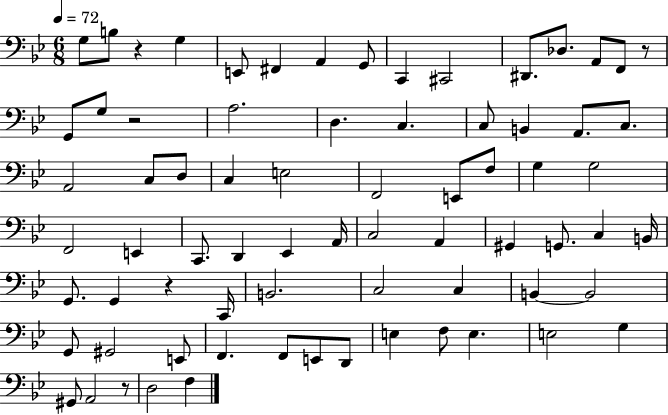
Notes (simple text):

G3/e B3/e R/q G3/q E2/e F#2/q A2/q G2/e C2/q C#2/h D#2/e. Db3/e. A2/e F2/e R/e G2/e G3/e R/h A3/h. D3/q. C3/q. C3/e B2/q A2/e. C3/e. A2/h C3/e D3/e C3/q E3/h F2/h E2/e F3/e G3/q G3/h F2/h E2/q C2/e. D2/q Eb2/q A2/s C3/h A2/q G#2/q G2/e. C3/q B2/s G2/e. G2/q R/q C2/s B2/h. C3/h C3/q B2/q B2/h G2/e G#2/h E2/e F2/q. F2/e E2/e D2/e E3/q F3/e E3/q. E3/h G3/q G#2/e A2/h R/e D3/h F3/q